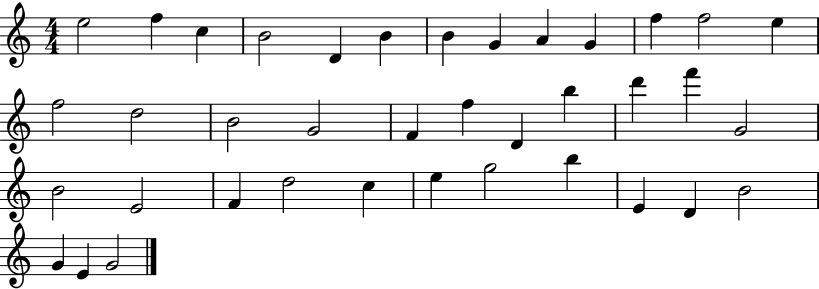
E5/h F5/q C5/q B4/h D4/q B4/q B4/q G4/q A4/q G4/q F5/q F5/h E5/q F5/h D5/h B4/h G4/h F4/q F5/q D4/q B5/q D6/q F6/q G4/h B4/h E4/h F4/q D5/h C5/q E5/q G5/h B5/q E4/q D4/q B4/h G4/q E4/q G4/h